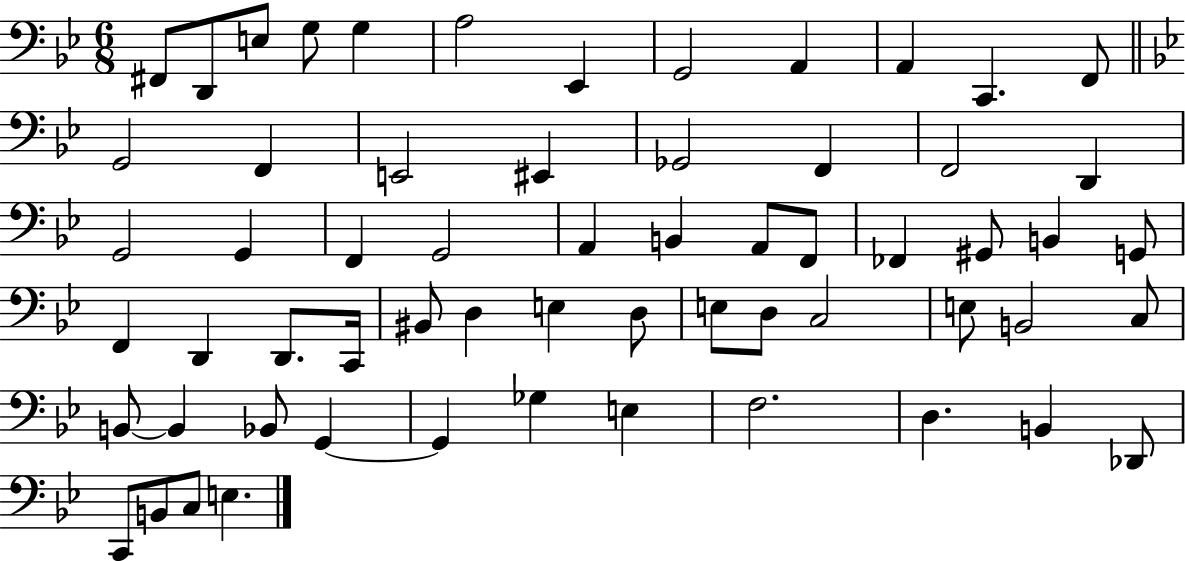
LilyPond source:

{
  \clef bass
  \numericTimeSignature
  \time 6/8
  \key bes \major
  fis,8 d,8 e8 g8 g4 | a2 ees,4 | g,2 a,4 | a,4 c,4. f,8 | \break \bar "||" \break \key g \minor g,2 f,4 | e,2 eis,4 | ges,2 f,4 | f,2 d,4 | \break g,2 g,4 | f,4 g,2 | a,4 b,4 a,8 f,8 | fes,4 gis,8 b,4 g,8 | \break f,4 d,4 d,8. c,16 | bis,8 d4 e4 d8 | e8 d8 c2 | e8 b,2 c8 | \break b,8~ b,4 bes,8 g,4~ | g,4 ges4 e4 | f2. | d4. b,4 des,8 | \break c,8 b,8 c8 e4. | \bar "|."
}